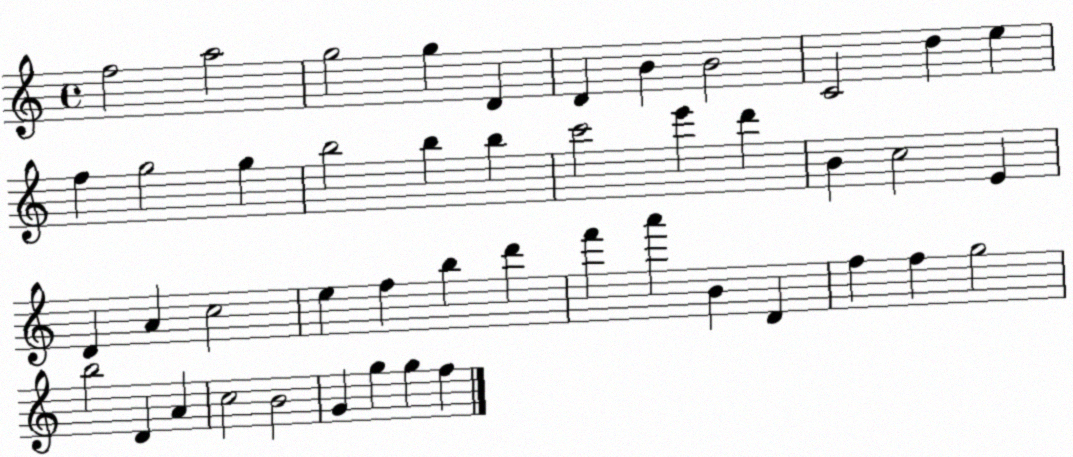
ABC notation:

X:1
T:
M:C
L:1/8
K:C
f4 a4 | g4 g2 D2 | D2 B2 B4 | C4 d2 e2 |
f2 g4 g2 | b4 b2 b2 | c'4 e'2 d'2 | B2 c4 E2 |
D2 A2 c4 | e2 f2 b2 d'2 | f'2 a'2 B2 D2 | f2 f2 g4 |
b4 D2 A2 | c4 B4 | G2 g2 g2 f2 |]